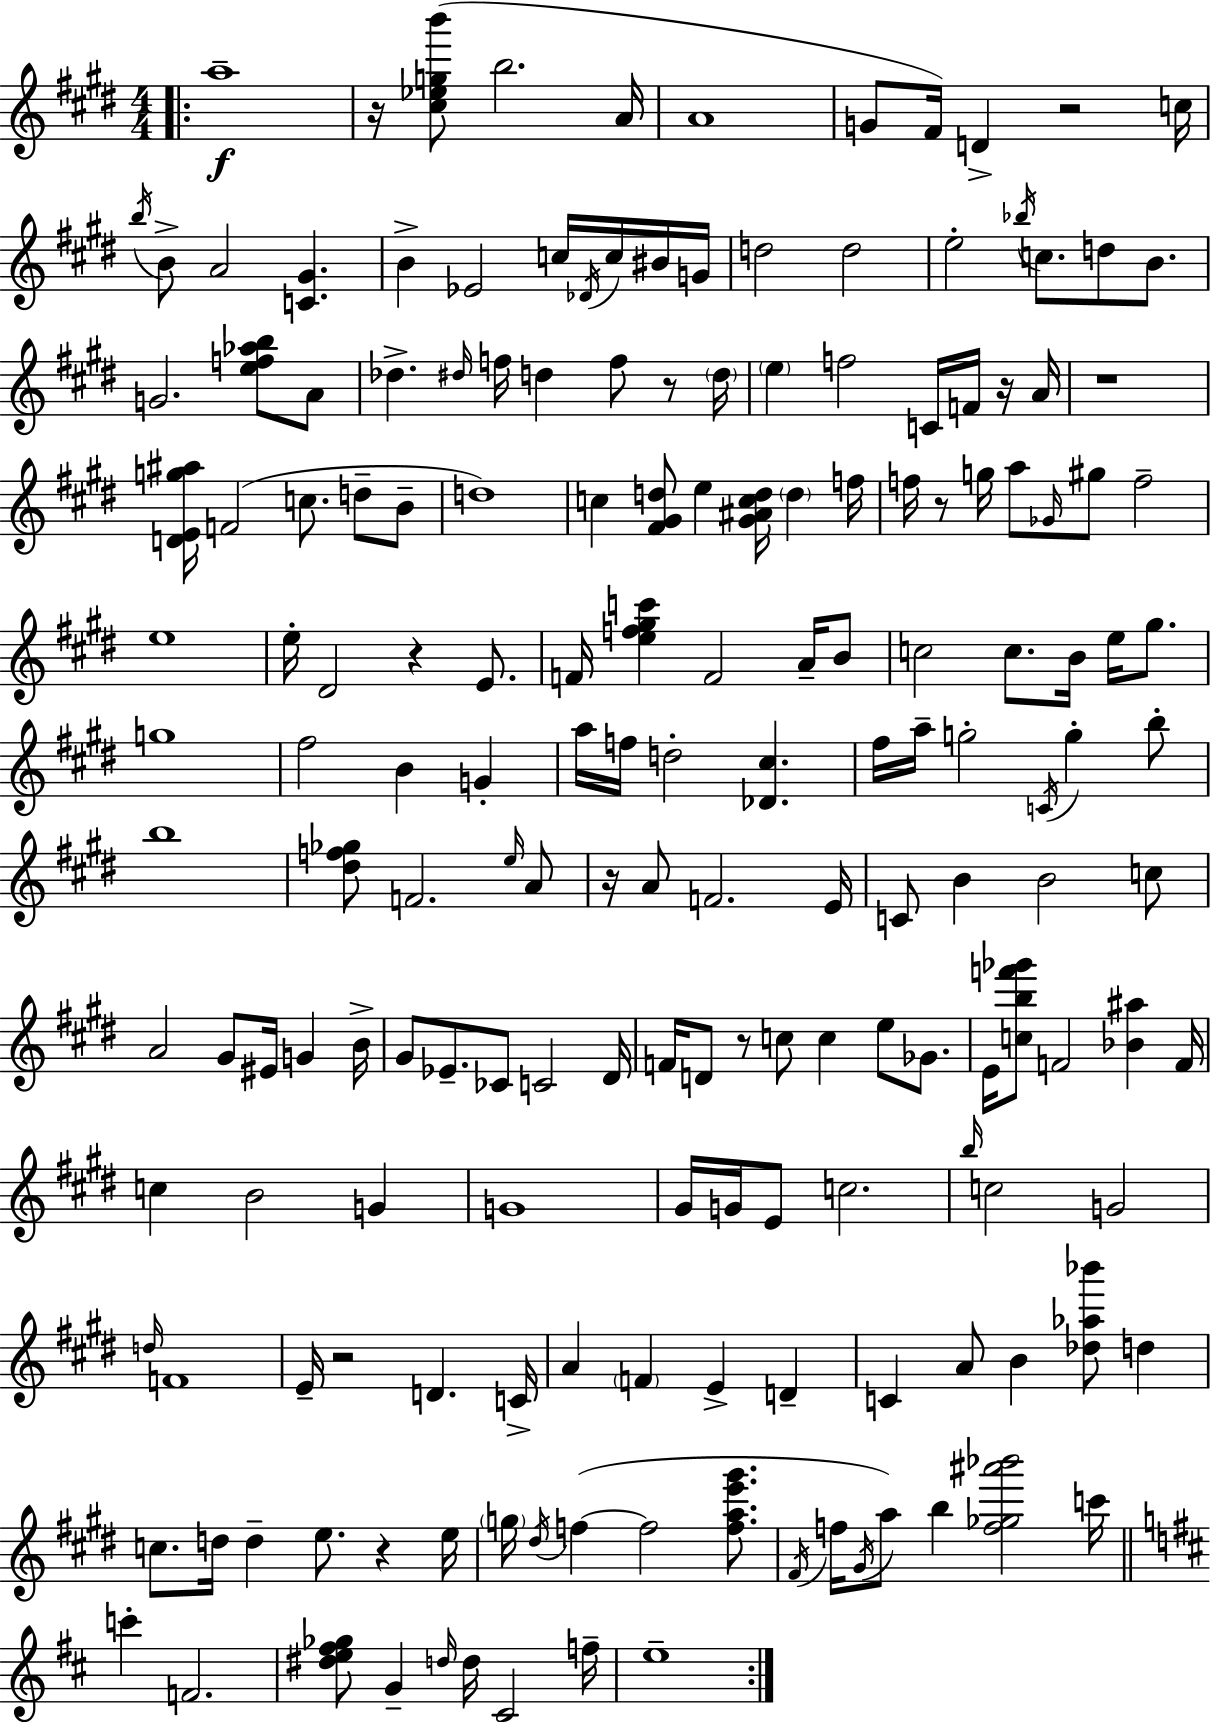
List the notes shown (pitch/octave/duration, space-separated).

A5/w R/s [C#5,Eb5,G5,B6]/e B5/h. A4/s A4/w G4/e F#4/s D4/q R/h C5/s {B5/s} B4/e A4/h [C4,G#4]/q. B4/q Eb4/h C5/s {Db4/s} C5/s B#4/s G4/s D5/h D5/h E5/h {Bb5/s} C5/e. D5/e B4/e. G4/h. [E5,F5,Ab5,B5]/e A4/e Db5/q. {D#5/s} F5/s D5/q F5/e R/e D5/s E5/q F5/h C4/s F4/s R/s A4/s R/w [D4,E4,G5,A#5]/s F4/h C5/e. D5/e B4/e D5/w C5/q [F#4,G#4,D5]/e E5/q [G#4,A#4,C5,D5]/s D5/q F5/s F5/s R/e G5/s A5/e {Gb4/s} G#5/e F5/h E5/w E5/s D#4/h R/q E4/e. F4/s [E5,F5,G#5,C6]/q F4/h A4/s B4/e C5/h C5/e. B4/s E5/s G#5/e. G5/w F#5/h B4/q G4/q A5/s F5/s D5/h [Db4,C#5]/q. F#5/s A5/s G5/h {C4/s} G5/q B5/e B5/w [D#5,F5,Gb5]/e F4/h. {E5/s} A4/e R/s A4/e F4/h. E4/s C4/e B4/q B4/h C5/e A4/h G#4/e E#4/s G4/q B4/s G#4/e Eb4/e. Cb4/e C4/h D#4/s F4/s D4/e R/e C5/e C5/q E5/e Gb4/e. E4/s [C5,B5,F6,Gb6]/e F4/h [Bb4,A#5]/q F4/s C5/q B4/h G4/q G4/w G#4/s G4/s E4/e C5/h. {B5/s} C5/h G4/h {D5/s} F4/w E4/s R/h D4/q. C4/s A4/q F4/q E4/q D4/q C4/q A4/e B4/q [Db5,Ab5,Bb6]/e D5/q C5/e. D5/s D5/q E5/e. R/q E5/s G5/s {D#5/s} F5/q F5/h [F5,A5,E6,G#6]/e. {F#4/s} F5/s {G#4/s} A5/e B5/q [F5,Gb5,A#6,Bb6]/h C6/s C6/q F4/h. [D#5,E5,F#5,Gb5]/e G4/q {D5/s} D5/s C#4/h F5/s E5/w